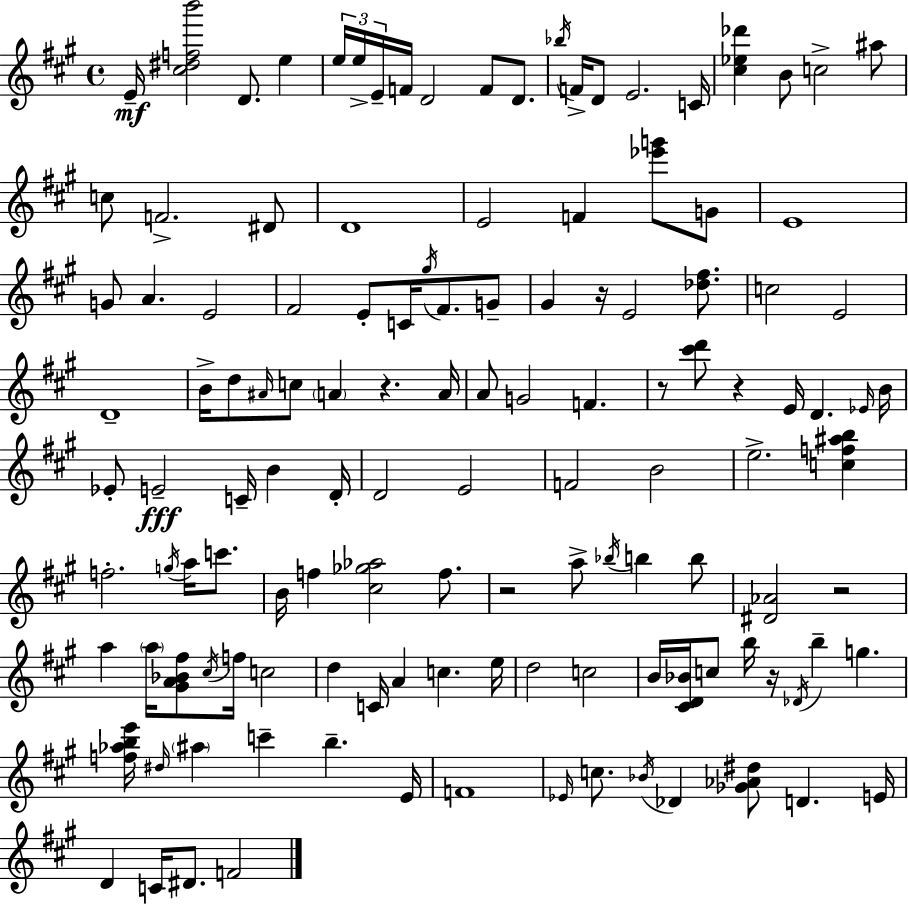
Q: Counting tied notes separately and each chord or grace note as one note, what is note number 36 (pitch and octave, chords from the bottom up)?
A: G#5